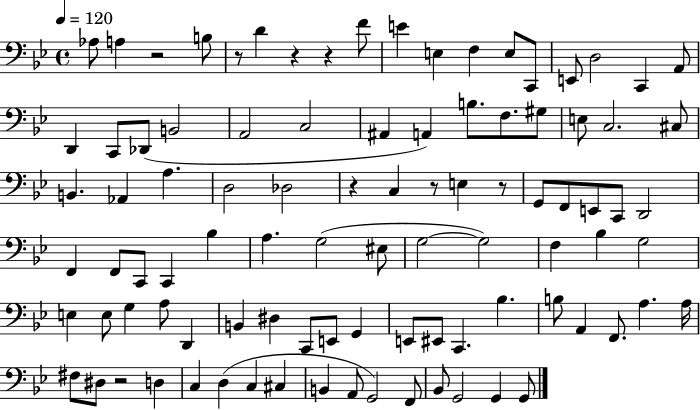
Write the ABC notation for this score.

X:1
T:
M:C
L:1/8
Q:1/4=120
K:Bb clef=bass
_A, =A,2 z4 =B, | z D2 z2 z2 F | =E2 =E,2 F,2 =E, C,, | =E,, D,4 C,,2 A,, |
D,,2 C,, (_D,, =B,,4 | A,,4 C,4 | ^A,,2 =A,,2) =B,3/2 F,3/2 ^G, | =E, C,6 ^C, |
=B,,3 _A,,2 =A,3 | D,4 _D,4 | z2 C,2 z =E,2 z | G,, F,, =E,, C,, D,,4 |
F,,2 F,, C,, C,,2 B,2 | A,3 (G,4 ^E, | G,4- G,4) | F,2 B,2 G,4 |
=E,2 =E, G,2 A, D,,2 | =B,,2 ^D,2 C,, =E,, G,,2 | =E,, ^E,, C,,3 B,3 | =B, A,,2 F,,3/2 A,3 A,/2 |
^F, ^D, z4 =D,2 | C,2 (D,2 C,2 ^C,2 | =B,,2 A,, G,,4) F,, | B,, G,,4 G,,2 G,, |]